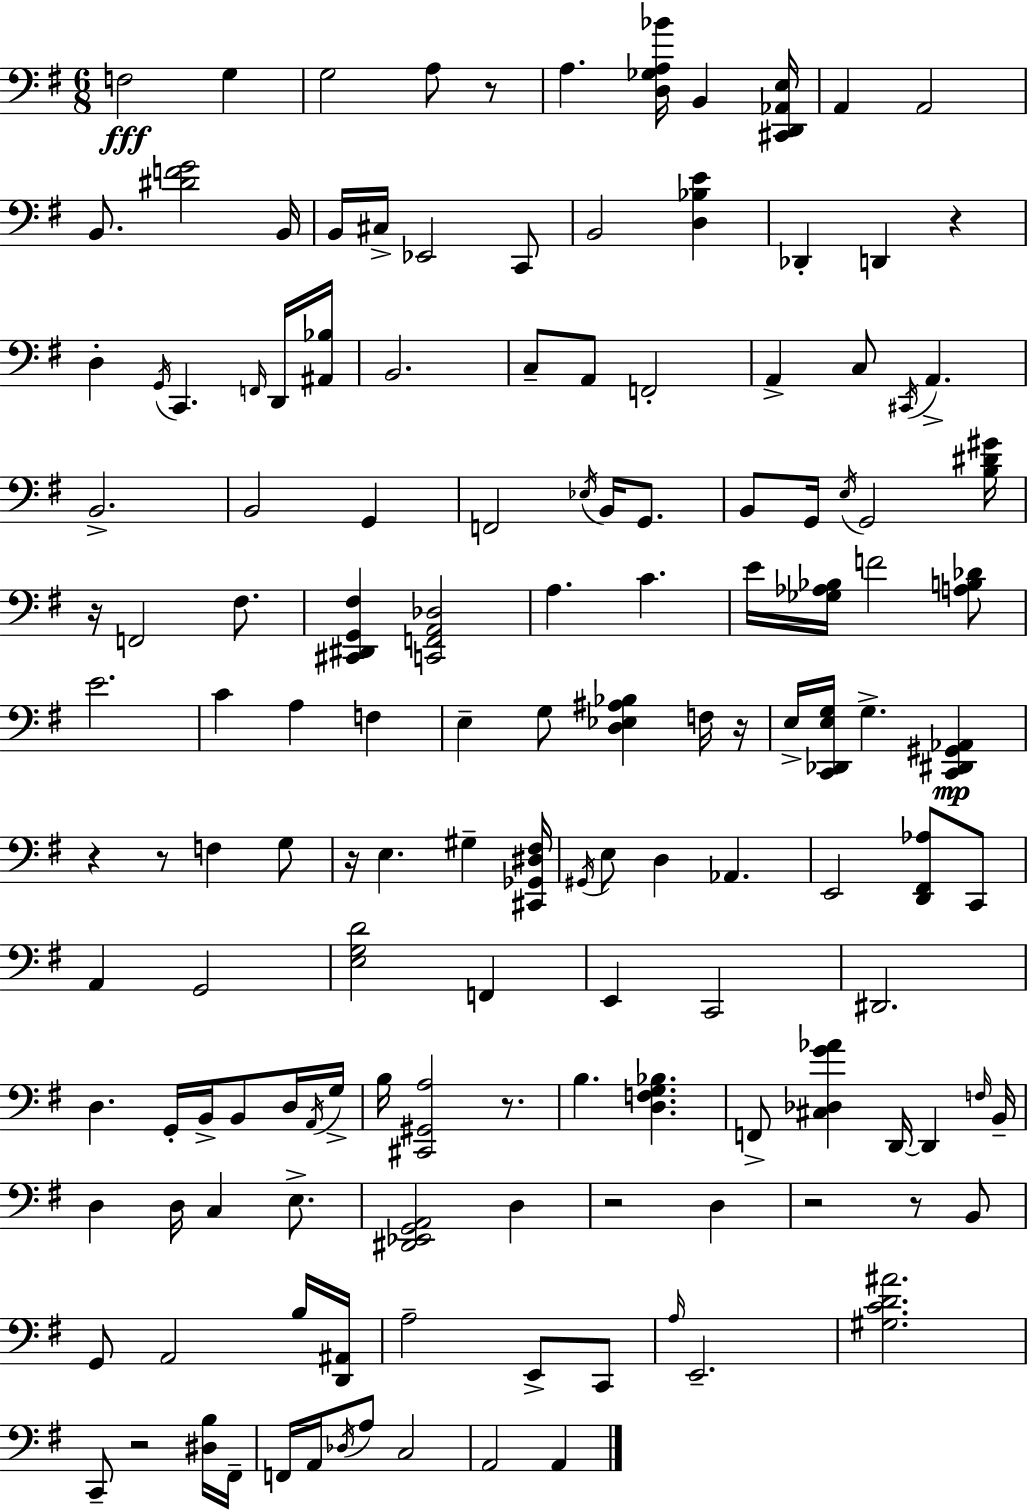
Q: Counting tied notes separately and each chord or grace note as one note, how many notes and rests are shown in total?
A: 145